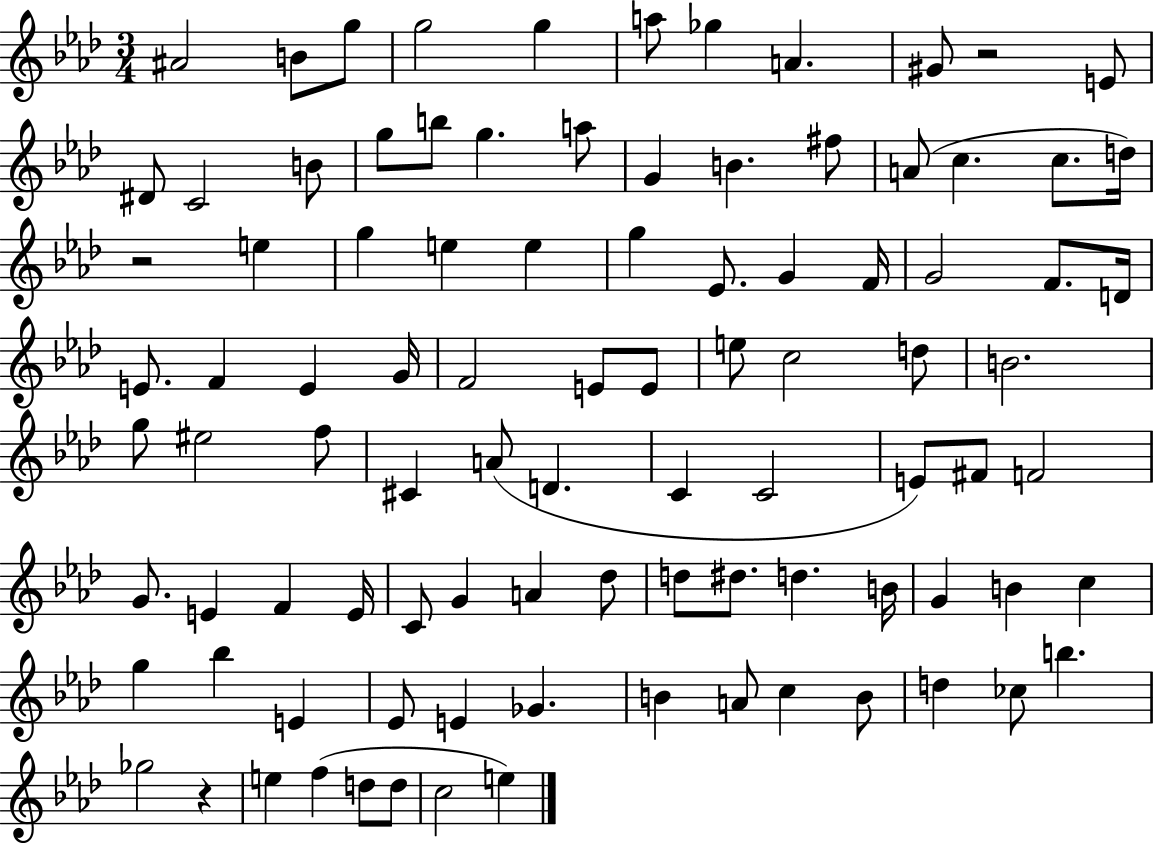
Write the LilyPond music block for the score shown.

{
  \clef treble
  \numericTimeSignature
  \time 3/4
  \key aes \major
  ais'2 b'8 g''8 | g''2 g''4 | a''8 ges''4 a'4. | gis'8 r2 e'8 | \break dis'8 c'2 b'8 | g''8 b''8 g''4. a''8 | g'4 b'4. fis''8 | a'8( c''4. c''8. d''16) | \break r2 e''4 | g''4 e''4 e''4 | g''4 ees'8. g'4 f'16 | g'2 f'8. d'16 | \break e'8. f'4 e'4 g'16 | f'2 e'8 e'8 | e''8 c''2 d''8 | b'2. | \break g''8 eis''2 f''8 | cis'4 a'8( d'4. | c'4 c'2 | e'8) fis'8 f'2 | \break g'8. e'4 f'4 e'16 | c'8 g'4 a'4 des''8 | d''8 dis''8. d''4. b'16 | g'4 b'4 c''4 | \break g''4 bes''4 e'4 | ees'8 e'4 ges'4. | b'4 a'8 c''4 b'8 | d''4 ces''8 b''4. | \break ges''2 r4 | e''4 f''4( d''8 d''8 | c''2 e''4) | \bar "|."
}